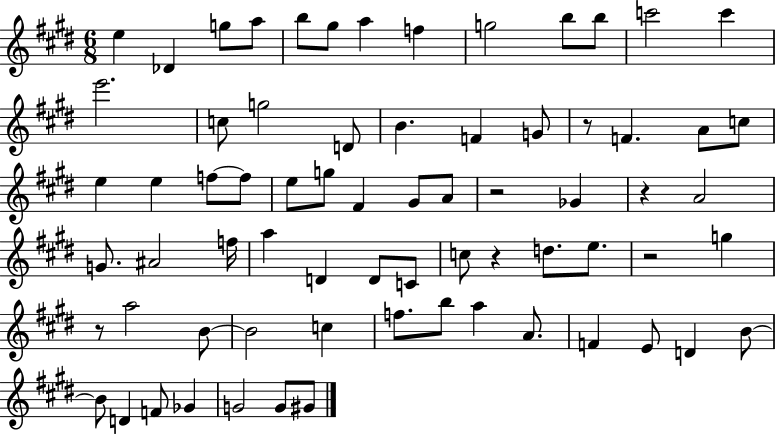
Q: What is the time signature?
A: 6/8